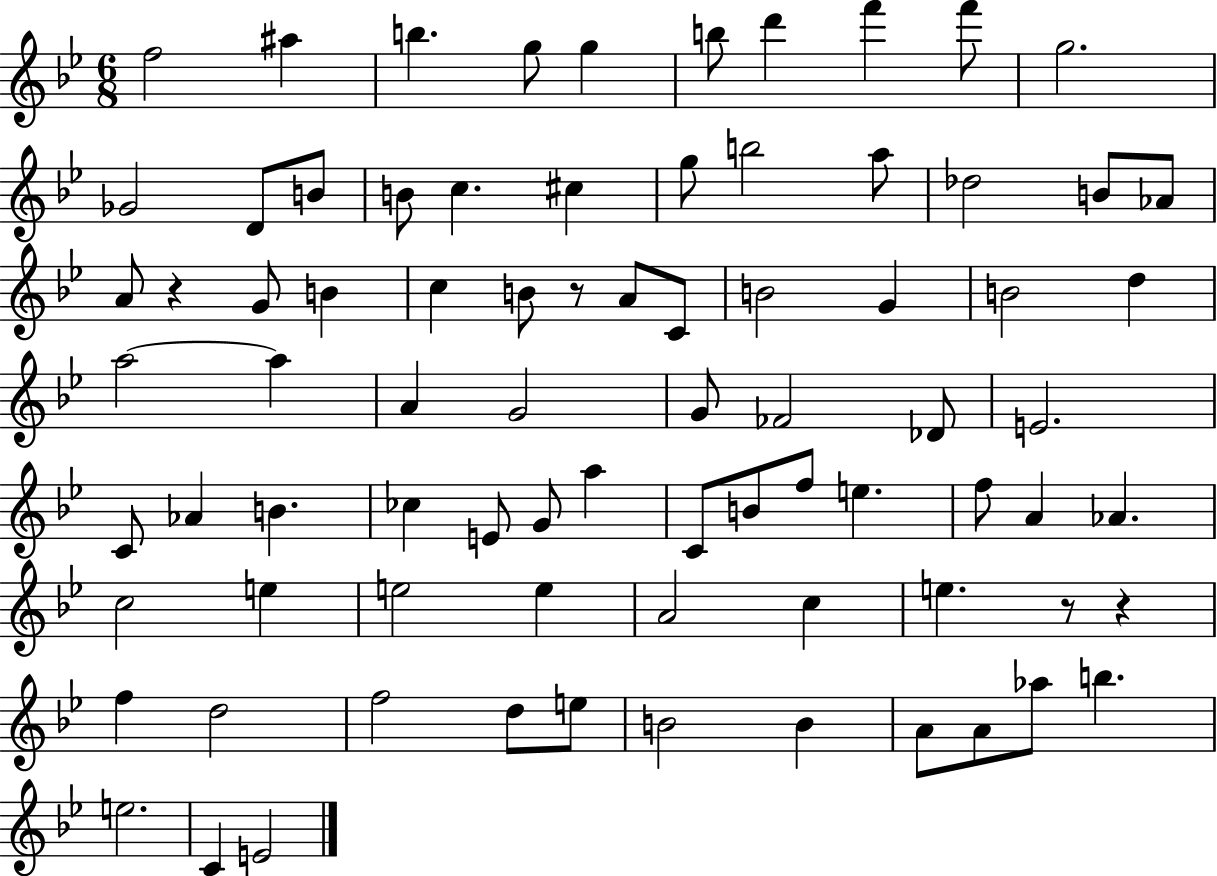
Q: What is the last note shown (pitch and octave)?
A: E4